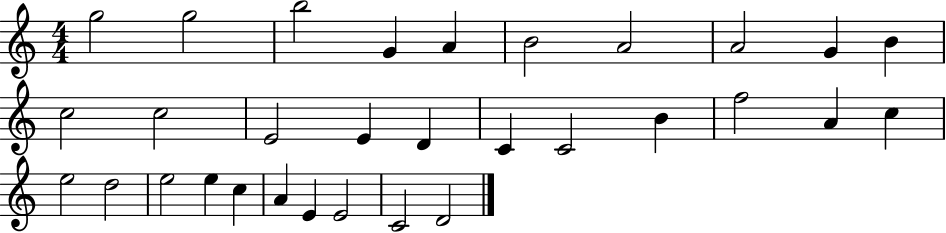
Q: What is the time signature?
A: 4/4